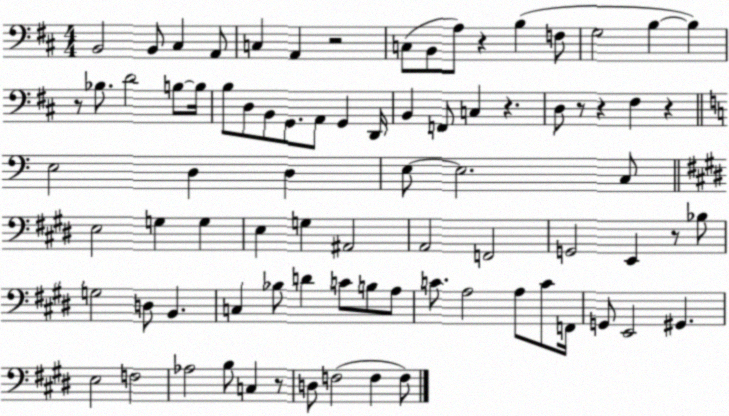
X:1
T:
M:4/4
L:1/8
K:D clef=bass
B,,4 B,, C,2 A,, | =C,2 A,,2 z4 | (=C, B,, A,) z2 (B,2 =F, | G,4 B,2- B,2) |
z _B,3/2 D4 =B,- =B,/2 | B, D, B,, G,,3/2 A,, G,,2 D,,/2 | B,,2 =F,, =C,2 z3 | D, z z2 F,2 z2 ||
K:C clef=bass
E,4 D,2 D,2 | E,- E,6 C, ||
K:E clef=bass
E,4 =G,2 =G,2 | E,2 =G,2 ^A,,4 | A,,4 =F,,4 | =G,,4 E,,2 z _B, |
=G,4 =D, B,,3 | =C,2 _B, =D2 =C =B, A, | =C3/2 A,4 A, =C =F,,/2 | =G,, E,,4 ^G,,3 |
E,4 =F,4 | _A,4 B, =C,2 z | =D, (=F,4 =F,2 =F,) |]